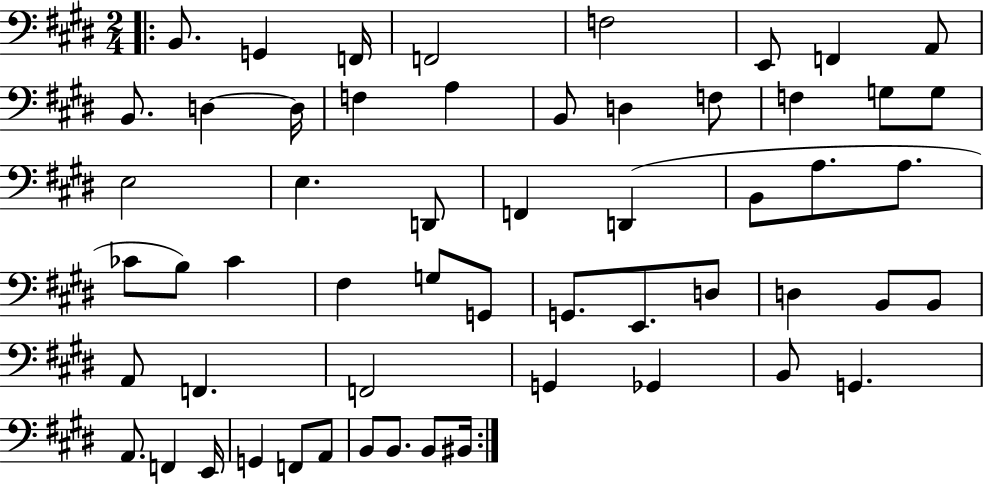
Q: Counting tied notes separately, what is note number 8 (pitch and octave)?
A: A2